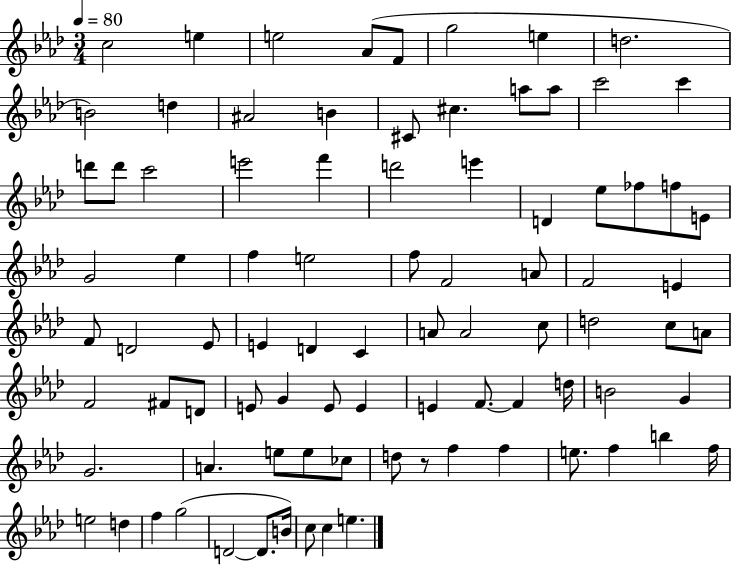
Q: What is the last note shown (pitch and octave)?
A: E5